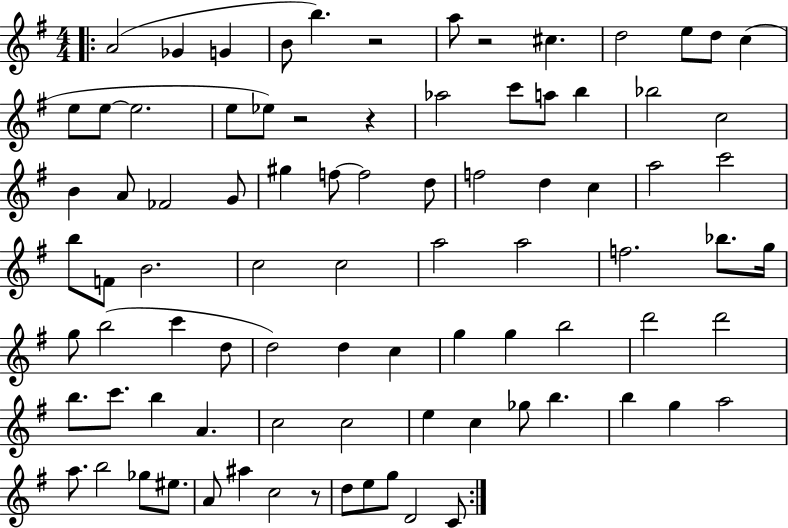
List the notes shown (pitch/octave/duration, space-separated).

A4/h Gb4/q G4/q B4/e B5/q. R/h A5/e R/h C#5/q. D5/h E5/e D5/e C5/q E5/e E5/e E5/h. E5/e Eb5/e R/h R/q Ab5/h C6/e A5/e B5/q Bb5/h C5/h B4/q A4/e Fb4/h G4/e G#5/q F5/e F5/h D5/e F5/h D5/q C5/q A5/h C6/h B5/e F4/e B4/h. C5/h C5/h A5/h A5/h F5/h. Bb5/e. G5/s G5/e B5/h C6/q D5/e D5/h D5/q C5/q G5/q G5/q B5/h D6/h D6/h B5/e. C6/e. B5/q A4/q. C5/h C5/h E5/q C5/q Gb5/e B5/q. B5/q G5/q A5/h A5/e. B5/h Gb5/e E#5/e. A4/e A#5/q C5/h R/e D5/e E5/e G5/e D4/h C4/e